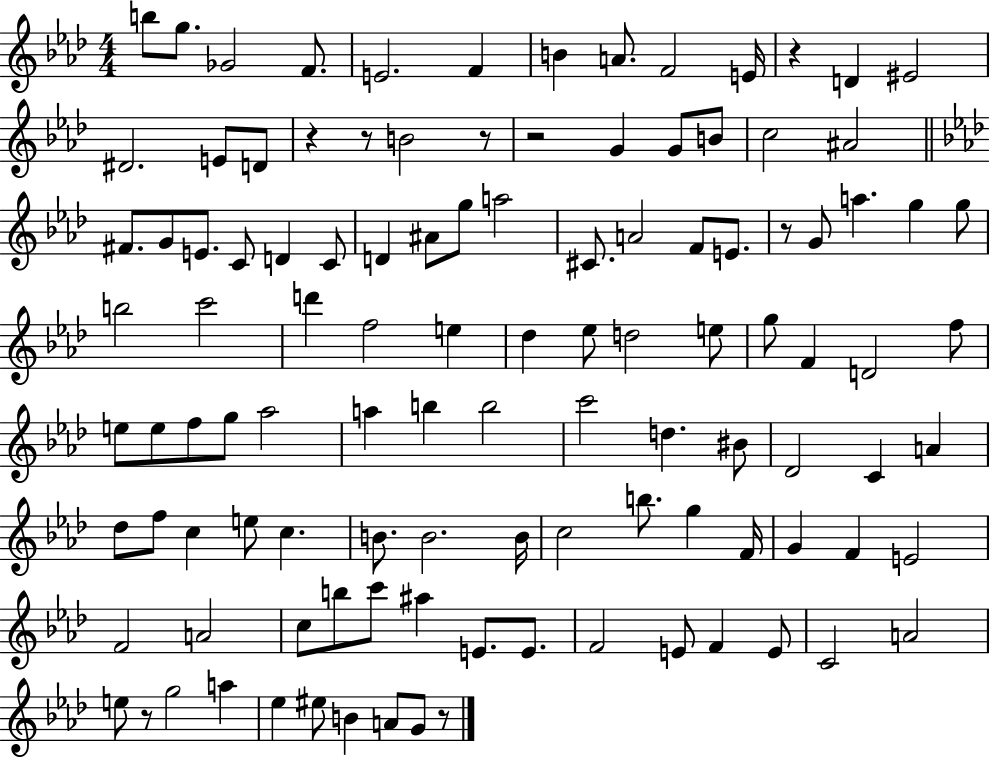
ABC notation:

X:1
T:
M:4/4
L:1/8
K:Ab
=b g3/2 _G4 F3/2 | =E6 F2 | =B2 =A3/2 F4 =E/2 | z2 =D2 ^E4 |
^D6 =E =D | z2 z =B4 z | z4 G2 G =B | c4 ^A4 ||
K:Ab
^F3/2 G =E3/2 C =D2 C | =D2 ^A g =a4 | ^C3/2 =A4 F =E3/2 | z G =a3 g2 g |
=b4 c'4 | =d'2 f4 =e2 | d2 e =d4 =e | g F2 =D4 f |
=e =e f g a4 | =a2 =b2 =b4 | c'4 =d3 ^B | D4 C2 =A2 |
d f c2 =e c3 | =B3/2 =B6 =B/2 | c4 =b3/2 g2 F/2 | G2 F2 =E4 |
F4 =A4 | c =b c' ^a2 =E3/2 =E3/2 | F4 =E F2 =E | C4 =A4 |
=e z g4 =a2 | e2 ^e =B2 =A G z |]